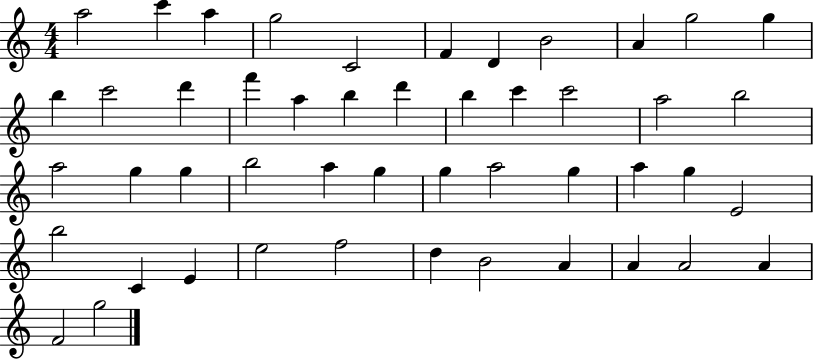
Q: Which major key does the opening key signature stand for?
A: C major